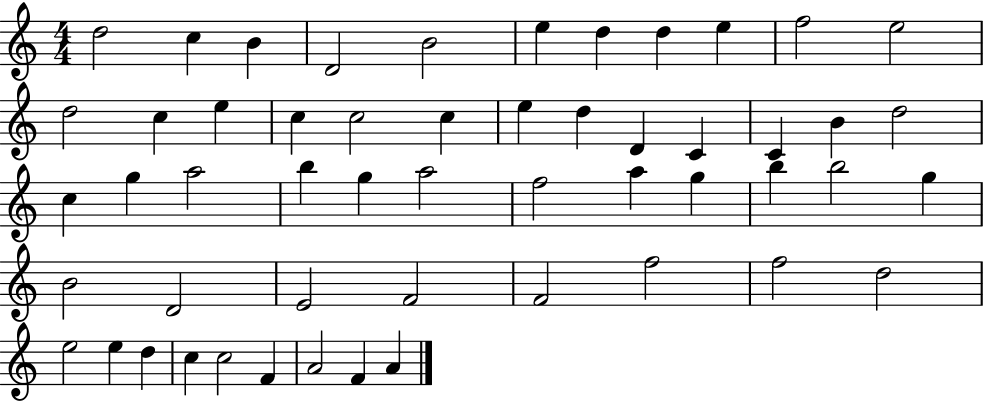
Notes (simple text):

D5/h C5/q B4/q D4/h B4/h E5/q D5/q D5/q E5/q F5/h E5/h D5/h C5/q E5/q C5/q C5/h C5/q E5/q D5/q D4/q C4/q C4/q B4/q D5/h C5/q G5/q A5/h B5/q G5/q A5/h F5/h A5/q G5/q B5/q B5/h G5/q B4/h D4/h E4/h F4/h F4/h F5/h F5/h D5/h E5/h E5/q D5/q C5/q C5/h F4/q A4/h F4/q A4/q